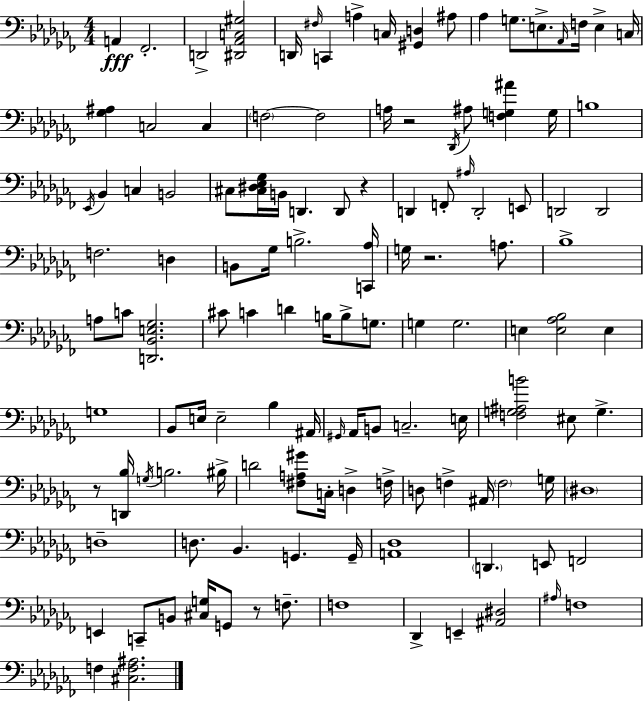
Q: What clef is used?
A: bass